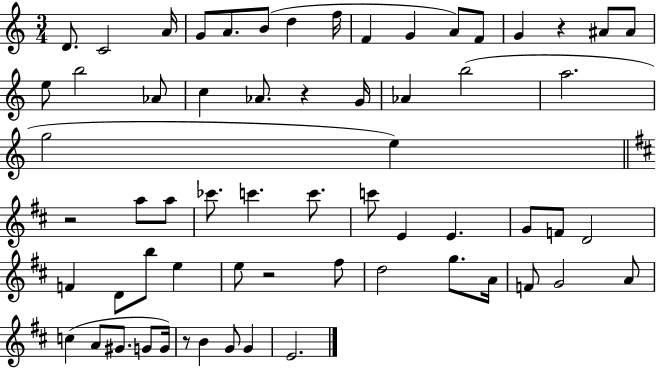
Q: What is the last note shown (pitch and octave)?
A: E4